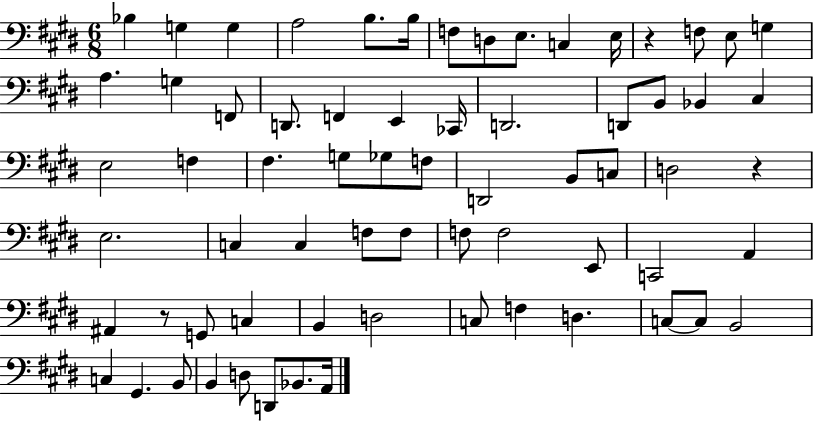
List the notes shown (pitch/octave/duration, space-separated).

Bb3/q G3/q G3/q A3/h B3/e. B3/s F3/e D3/e E3/e. C3/q E3/s R/q F3/e E3/e G3/q A3/q. G3/q F2/e D2/e. F2/q E2/q Cb2/s D2/h. D2/e B2/e Bb2/q C#3/q E3/h F3/q F#3/q. G3/e Gb3/e F3/e D2/h B2/e C3/e D3/h R/q E3/h. C3/q C3/q F3/e F3/e F3/e F3/h E2/e C2/h A2/q A#2/q R/e G2/e C3/q B2/q D3/h C3/e F3/q D3/q. C3/e C3/e B2/h C3/q G#2/q. B2/e B2/q D3/e D2/e Bb2/e. A2/s